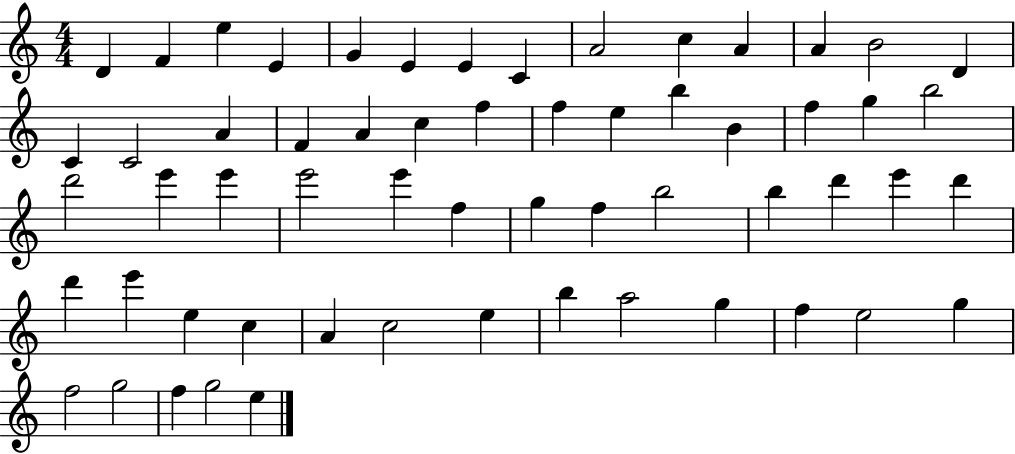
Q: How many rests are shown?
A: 0